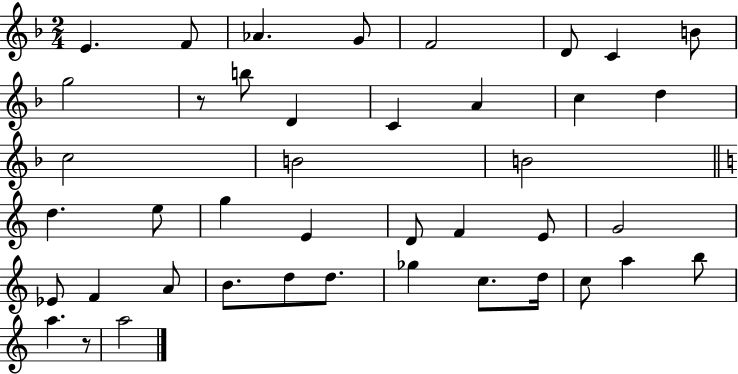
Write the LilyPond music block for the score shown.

{
  \clef treble
  \numericTimeSignature
  \time 2/4
  \key f \major
  e'4. f'8 | aes'4. g'8 | f'2 | d'8 c'4 b'8 | \break g''2 | r8 b''8 d'4 | c'4 a'4 | c''4 d''4 | \break c''2 | b'2 | b'2 | \bar "||" \break \key c \major d''4. e''8 | g''4 e'4 | d'8 f'4 e'8 | g'2 | \break ees'8 f'4 a'8 | b'8. d''8 d''8. | ges''4 c''8. d''16 | c''8 a''4 b''8 | \break a''4. r8 | a''2 | \bar "|."
}